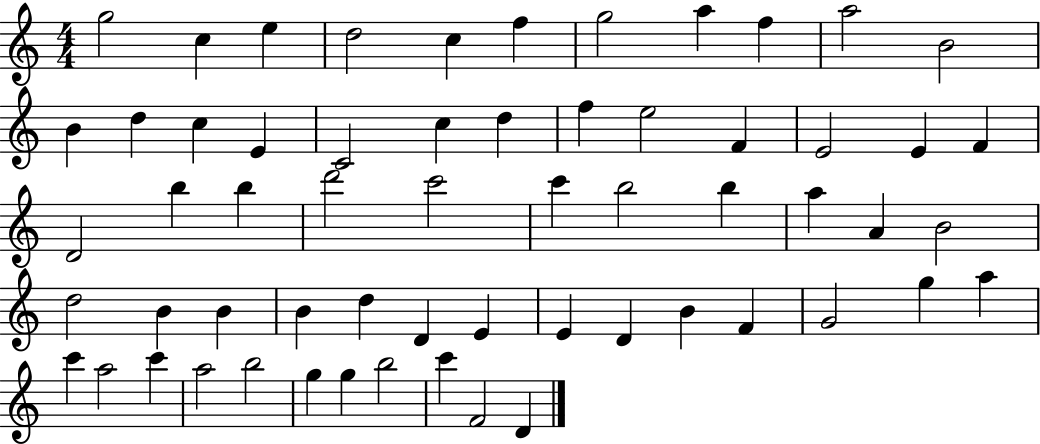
{
  \clef treble
  \numericTimeSignature
  \time 4/4
  \key c \major
  g''2 c''4 e''4 | d''2 c''4 f''4 | g''2 a''4 f''4 | a''2 b'2 | \break b'4 d''4 c''4 e'4 | c'2 c''4 d''4 | f''4 e''2 f'4 | e'2 e'4 f'4 | \break d'2 b''4 b''4 | d'''2 c'''2 | c'''4 b''2 b''4 | a''4 a'4 b'2 | \break d''2 b'4 b'4 | b'4 d''4 d'4 e'4 | e'4 d'4 b'4 f'4 | g'2 g''4 a''4 | \break c'''4 a''2 c'''4 | a''2 b''2 | g''4 g''4 b''2 | c'''4 f'2 d'4 | \break \bar "|."
}